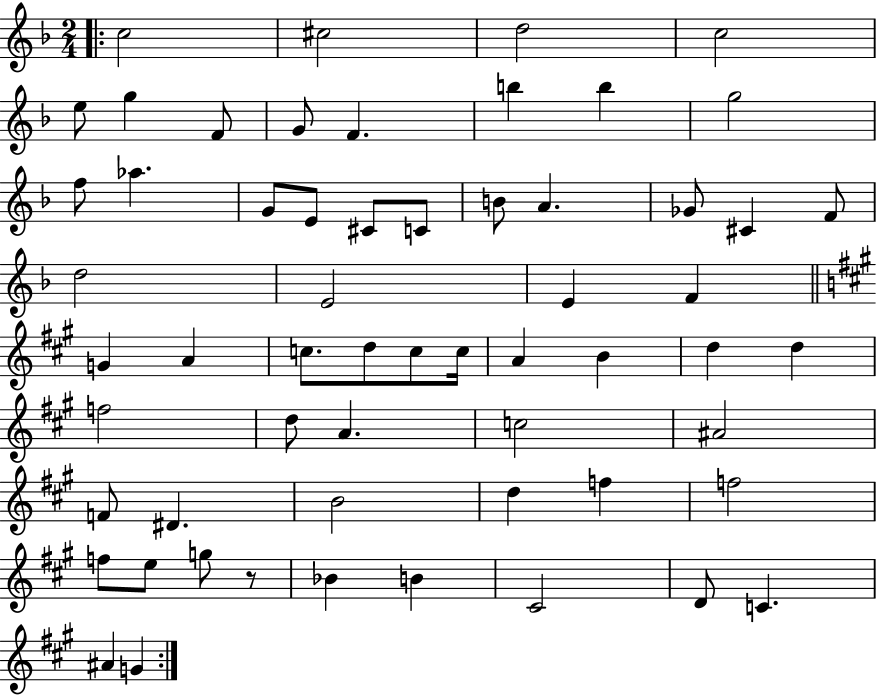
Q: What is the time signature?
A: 2/4